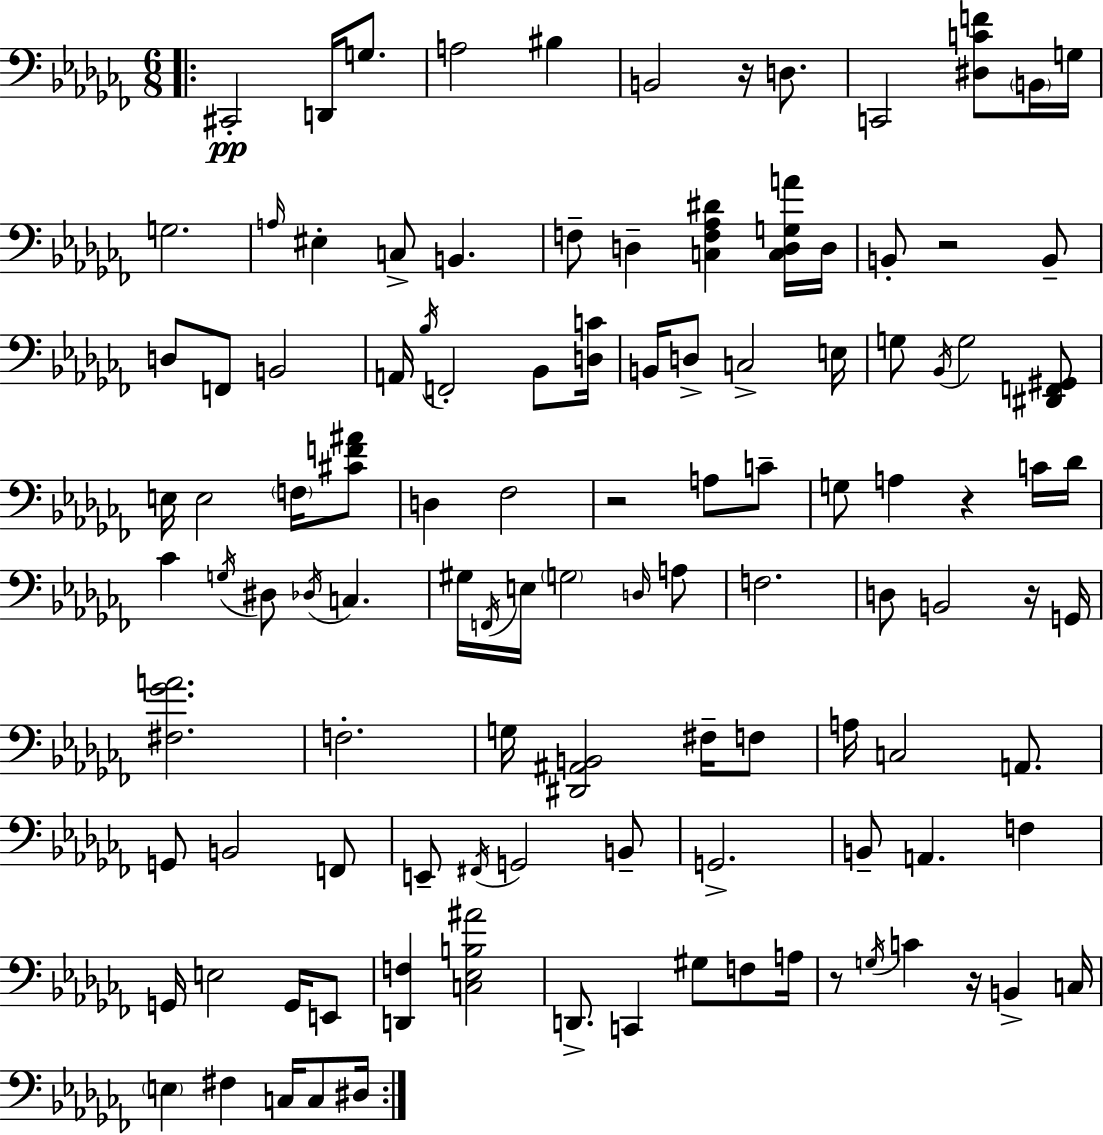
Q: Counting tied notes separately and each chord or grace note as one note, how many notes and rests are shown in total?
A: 113